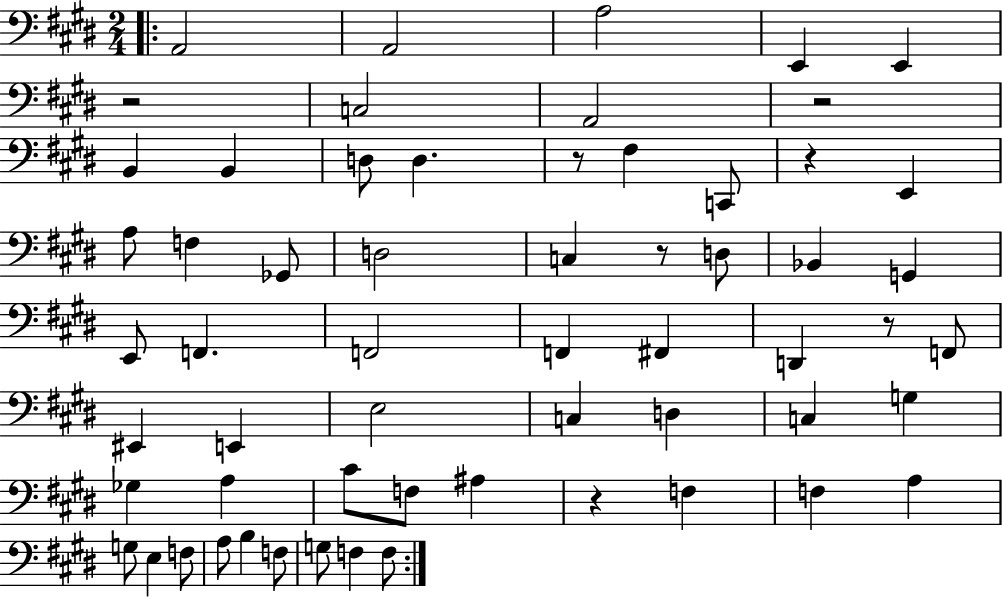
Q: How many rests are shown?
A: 7